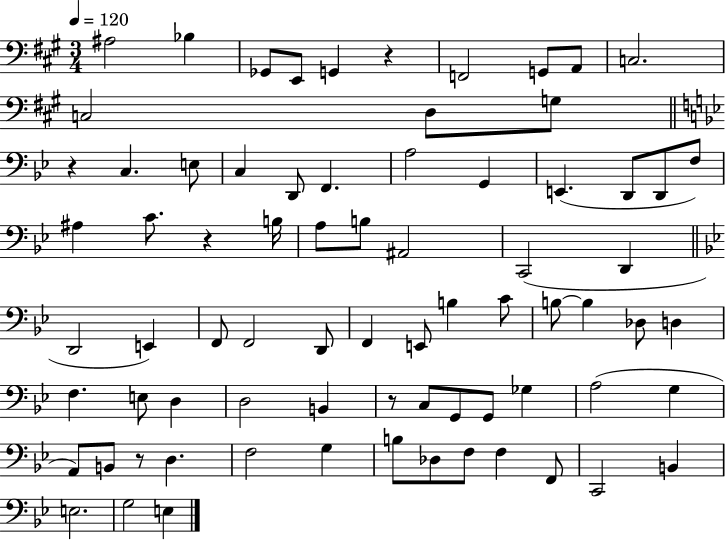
A#3/h Bb3/q Gb2/e E2/e G2/q R/q F2/h G2/e A2/e C3/h. C3/h D3/e G3/e R/q C3/q. E3/e C3/q D2/e F2/q. A3/h G2/q E2/q. D2/e D2/e F3/e A#3/q C4/e. R/q B3/s A3/e B3/e A#2/h C2/h D2/q D2/h E2/q F2/e F2/h D2/e F2/q E2/e B3/q C4/e B3/e B3/q Db3/e D3/q F3/q. E3/e D3/q D3/h B2/q R/e C3/e G2/e G2/e Gb3/q A3/h G3/q A2/e B2/e R/e D3/q. F3/h G3/q B3/e Db3/e F3/e F3/q F2/e C2/h B2/q E3/h. G3/h E3/q